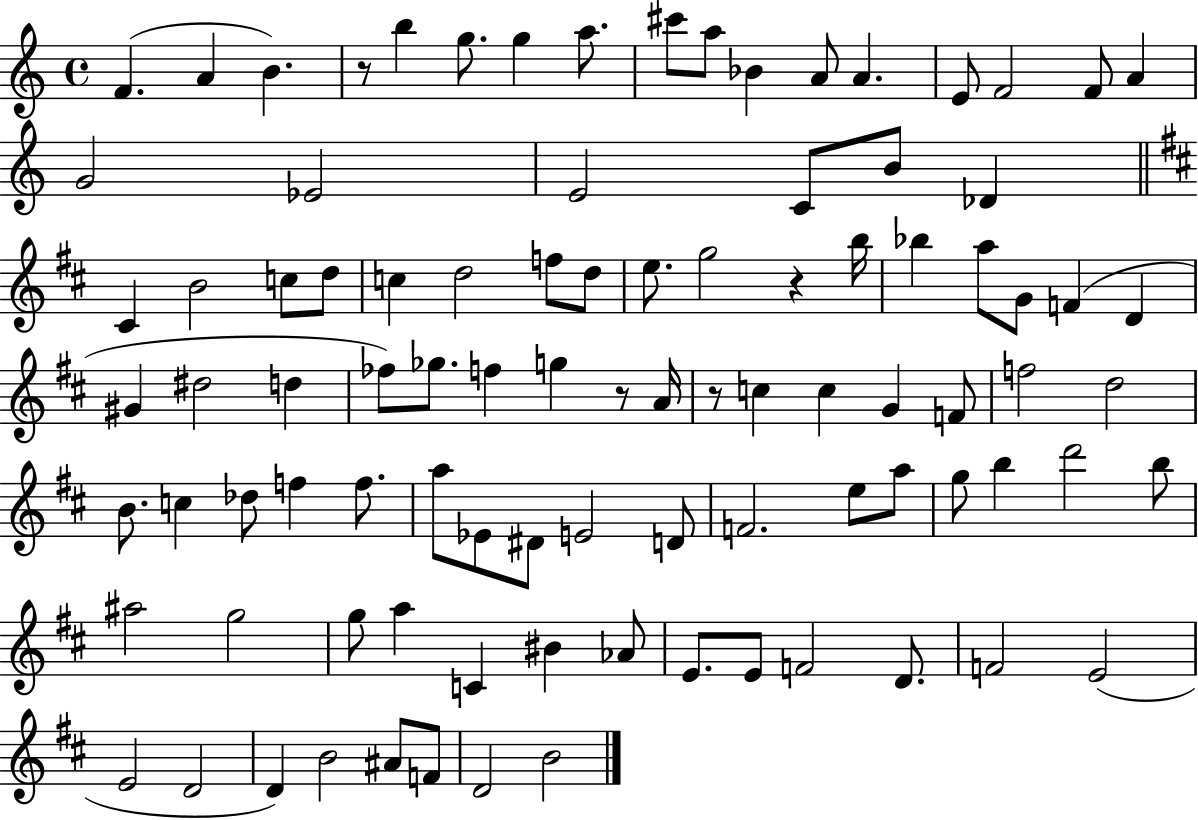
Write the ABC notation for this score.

X:1
T:
M:C
L:1/8
K:C
(F3 A2 B3) | z b2 g3/2 g2 a3/2 | ^c' a _B2 A A3 | E F4 F A2 |
G4 _E4 | E4 C B _D2 ||
K:D
C2 B4 =c d | =c2 d4 =f d | e3/2 g4 z2 b/2 | _b2 a G (=F2 D2 |
^G2 ^d4 =d2 | _f) _g3/2 =f2 =g2 z A/2 | z =c2 =c2 G2 =F | =f4 d4 |
B3/2 =c2 _d =f2 =f3/2 | a _E ^D =E4 =D | =F6 e a | g b2 d'4 b |
^a4 g4 | g a2 =C2 ^B2 _A | E3/2 E =F4 D3/2 | =F4 (E4 |
E4 D4 | D2) B4 ^A =F | D4 B4 |]